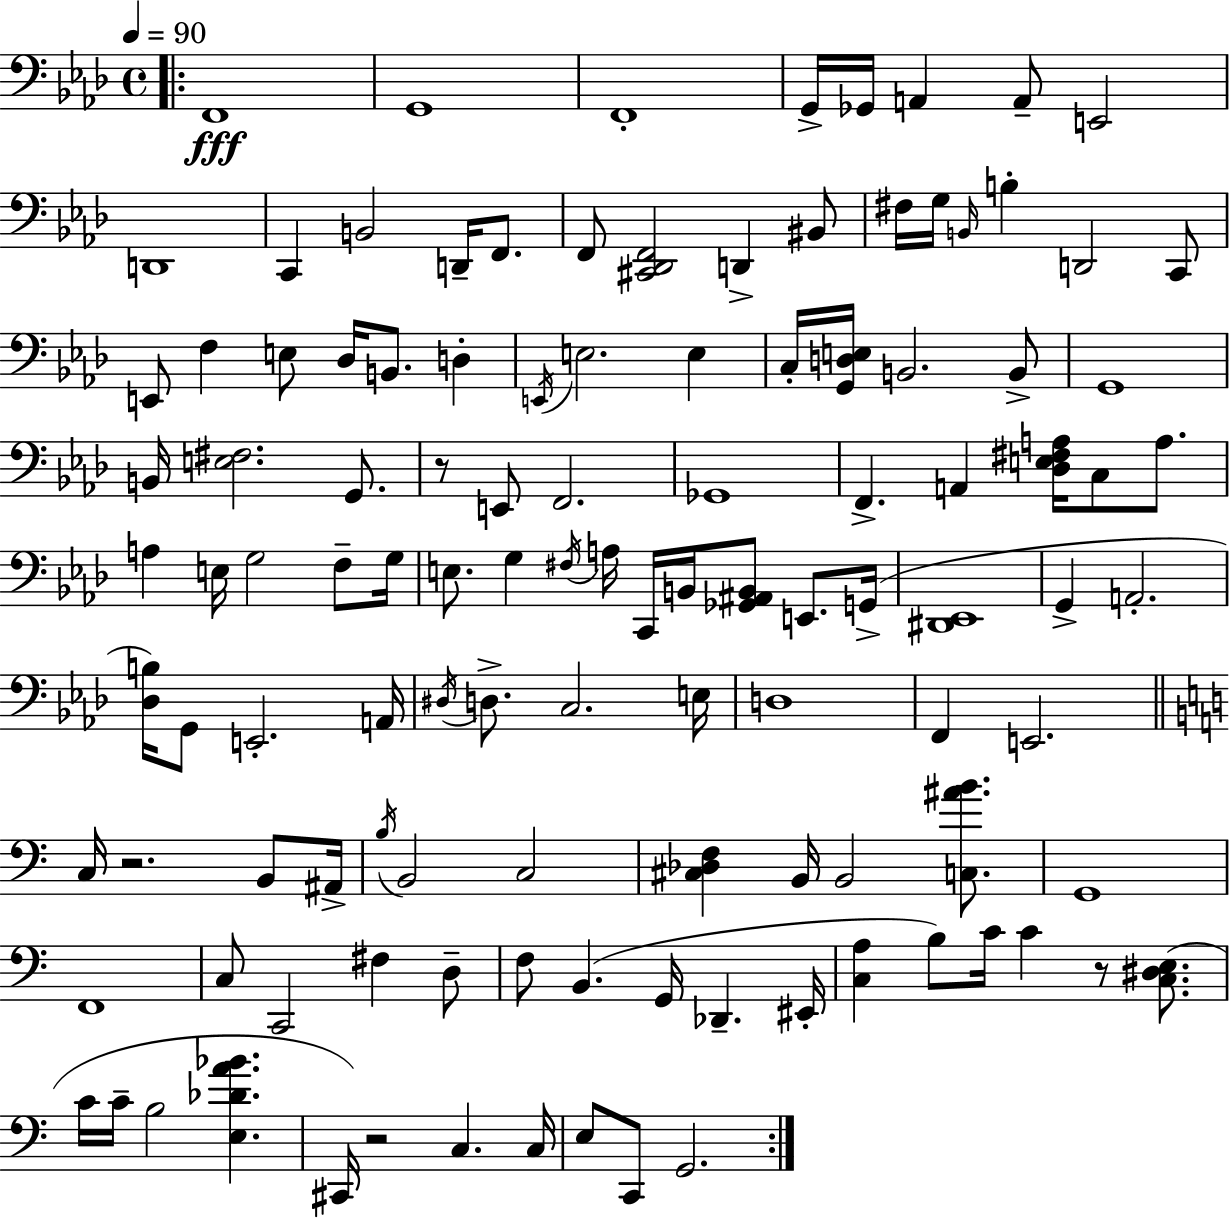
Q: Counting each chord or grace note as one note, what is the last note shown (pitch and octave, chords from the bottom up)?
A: G2